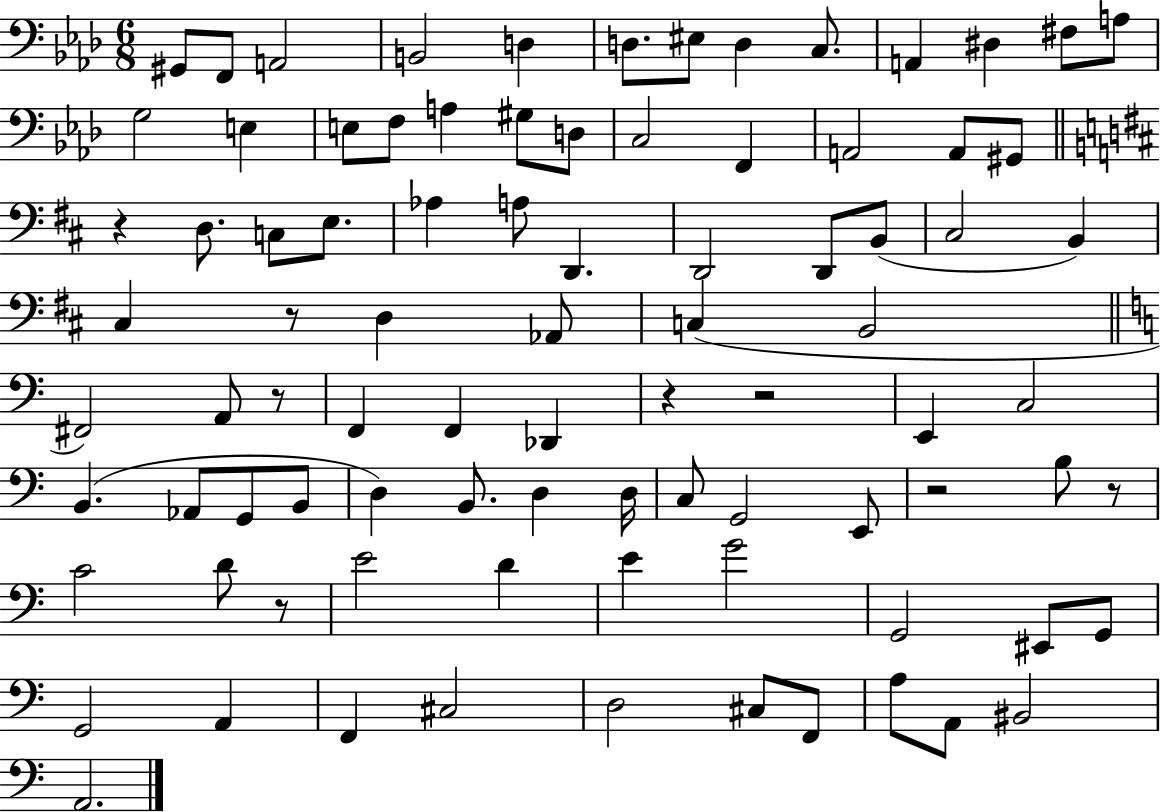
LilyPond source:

{
  \clef bass
  \numericTimeSignature
  \time 6/8
  \key aes \major
  gis,8 f,8 a,2 | b,2 d4 | d8. eis8 d4 c8. | a,4 dis4 fis8 a8 | \break g2 e4 | e8 f8 a4 gis8 d8 | c2 f,4 | a,2 a,8 gis,8 | \break \bar "||" \break \key d \major r4 d8. c8 e8. | aes4 a8 d,4. | d,2 d,8 b,8( | cis2 b,4) | \break cis4 r8 d4 aes,8 | c4( b,2 | \bar "||" \break \key a \minor fis,2) a,8 r8 | f,4 f,4 des,4 | r4 r2 | e,4 c2 | \break b,4.( aes,8 g,8 b,8 | d4) b,8. d4 d16 | c8 g,2 e,8 | r2 b8 r8 | \break c'2 d'8 r8 | e'2 d'4 | e'4 g'2 | g,2 eis,8 g,8 | \break g,2 a,4 | f,4 cis2 | d2 cis8 f,8 | a8 a,8 bis,2 | \break a,2. | \bar "|."
}